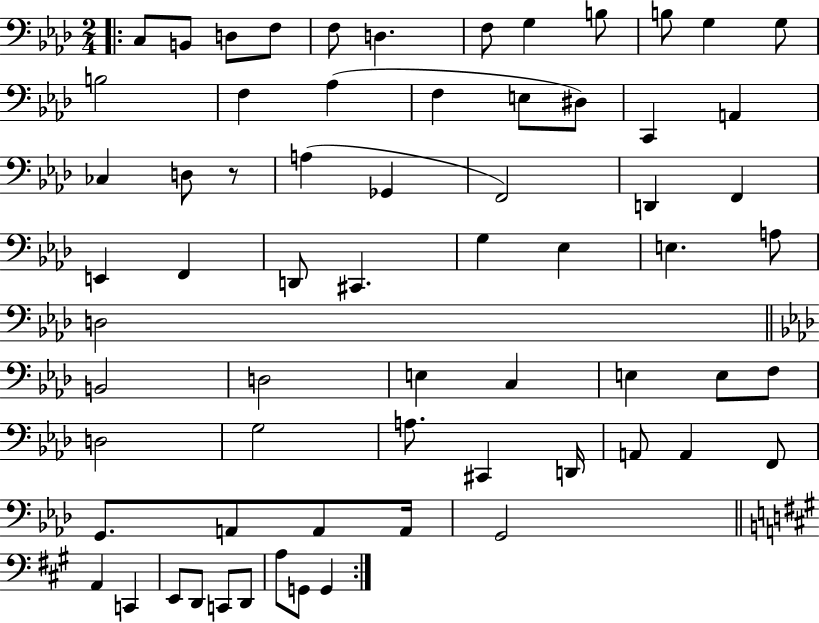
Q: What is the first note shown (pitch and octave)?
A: C3